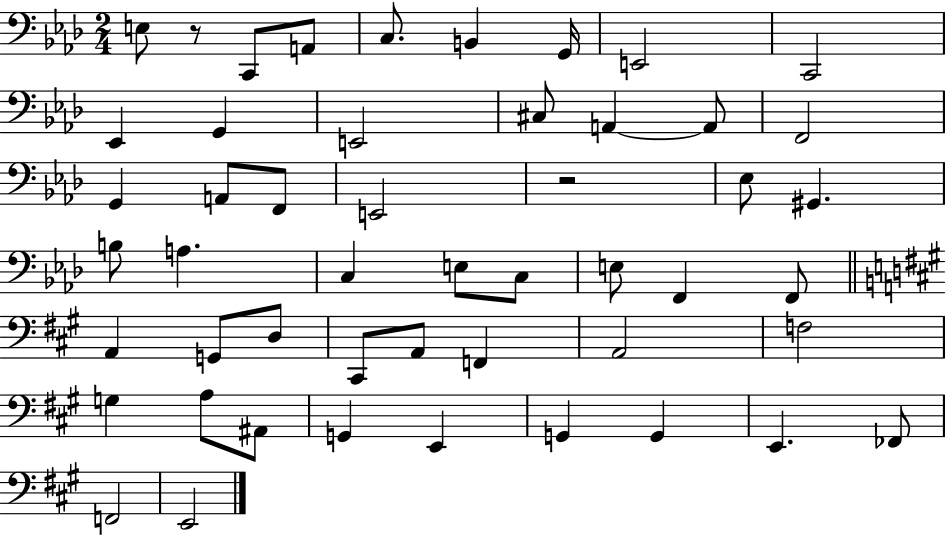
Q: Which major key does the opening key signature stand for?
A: Ab major